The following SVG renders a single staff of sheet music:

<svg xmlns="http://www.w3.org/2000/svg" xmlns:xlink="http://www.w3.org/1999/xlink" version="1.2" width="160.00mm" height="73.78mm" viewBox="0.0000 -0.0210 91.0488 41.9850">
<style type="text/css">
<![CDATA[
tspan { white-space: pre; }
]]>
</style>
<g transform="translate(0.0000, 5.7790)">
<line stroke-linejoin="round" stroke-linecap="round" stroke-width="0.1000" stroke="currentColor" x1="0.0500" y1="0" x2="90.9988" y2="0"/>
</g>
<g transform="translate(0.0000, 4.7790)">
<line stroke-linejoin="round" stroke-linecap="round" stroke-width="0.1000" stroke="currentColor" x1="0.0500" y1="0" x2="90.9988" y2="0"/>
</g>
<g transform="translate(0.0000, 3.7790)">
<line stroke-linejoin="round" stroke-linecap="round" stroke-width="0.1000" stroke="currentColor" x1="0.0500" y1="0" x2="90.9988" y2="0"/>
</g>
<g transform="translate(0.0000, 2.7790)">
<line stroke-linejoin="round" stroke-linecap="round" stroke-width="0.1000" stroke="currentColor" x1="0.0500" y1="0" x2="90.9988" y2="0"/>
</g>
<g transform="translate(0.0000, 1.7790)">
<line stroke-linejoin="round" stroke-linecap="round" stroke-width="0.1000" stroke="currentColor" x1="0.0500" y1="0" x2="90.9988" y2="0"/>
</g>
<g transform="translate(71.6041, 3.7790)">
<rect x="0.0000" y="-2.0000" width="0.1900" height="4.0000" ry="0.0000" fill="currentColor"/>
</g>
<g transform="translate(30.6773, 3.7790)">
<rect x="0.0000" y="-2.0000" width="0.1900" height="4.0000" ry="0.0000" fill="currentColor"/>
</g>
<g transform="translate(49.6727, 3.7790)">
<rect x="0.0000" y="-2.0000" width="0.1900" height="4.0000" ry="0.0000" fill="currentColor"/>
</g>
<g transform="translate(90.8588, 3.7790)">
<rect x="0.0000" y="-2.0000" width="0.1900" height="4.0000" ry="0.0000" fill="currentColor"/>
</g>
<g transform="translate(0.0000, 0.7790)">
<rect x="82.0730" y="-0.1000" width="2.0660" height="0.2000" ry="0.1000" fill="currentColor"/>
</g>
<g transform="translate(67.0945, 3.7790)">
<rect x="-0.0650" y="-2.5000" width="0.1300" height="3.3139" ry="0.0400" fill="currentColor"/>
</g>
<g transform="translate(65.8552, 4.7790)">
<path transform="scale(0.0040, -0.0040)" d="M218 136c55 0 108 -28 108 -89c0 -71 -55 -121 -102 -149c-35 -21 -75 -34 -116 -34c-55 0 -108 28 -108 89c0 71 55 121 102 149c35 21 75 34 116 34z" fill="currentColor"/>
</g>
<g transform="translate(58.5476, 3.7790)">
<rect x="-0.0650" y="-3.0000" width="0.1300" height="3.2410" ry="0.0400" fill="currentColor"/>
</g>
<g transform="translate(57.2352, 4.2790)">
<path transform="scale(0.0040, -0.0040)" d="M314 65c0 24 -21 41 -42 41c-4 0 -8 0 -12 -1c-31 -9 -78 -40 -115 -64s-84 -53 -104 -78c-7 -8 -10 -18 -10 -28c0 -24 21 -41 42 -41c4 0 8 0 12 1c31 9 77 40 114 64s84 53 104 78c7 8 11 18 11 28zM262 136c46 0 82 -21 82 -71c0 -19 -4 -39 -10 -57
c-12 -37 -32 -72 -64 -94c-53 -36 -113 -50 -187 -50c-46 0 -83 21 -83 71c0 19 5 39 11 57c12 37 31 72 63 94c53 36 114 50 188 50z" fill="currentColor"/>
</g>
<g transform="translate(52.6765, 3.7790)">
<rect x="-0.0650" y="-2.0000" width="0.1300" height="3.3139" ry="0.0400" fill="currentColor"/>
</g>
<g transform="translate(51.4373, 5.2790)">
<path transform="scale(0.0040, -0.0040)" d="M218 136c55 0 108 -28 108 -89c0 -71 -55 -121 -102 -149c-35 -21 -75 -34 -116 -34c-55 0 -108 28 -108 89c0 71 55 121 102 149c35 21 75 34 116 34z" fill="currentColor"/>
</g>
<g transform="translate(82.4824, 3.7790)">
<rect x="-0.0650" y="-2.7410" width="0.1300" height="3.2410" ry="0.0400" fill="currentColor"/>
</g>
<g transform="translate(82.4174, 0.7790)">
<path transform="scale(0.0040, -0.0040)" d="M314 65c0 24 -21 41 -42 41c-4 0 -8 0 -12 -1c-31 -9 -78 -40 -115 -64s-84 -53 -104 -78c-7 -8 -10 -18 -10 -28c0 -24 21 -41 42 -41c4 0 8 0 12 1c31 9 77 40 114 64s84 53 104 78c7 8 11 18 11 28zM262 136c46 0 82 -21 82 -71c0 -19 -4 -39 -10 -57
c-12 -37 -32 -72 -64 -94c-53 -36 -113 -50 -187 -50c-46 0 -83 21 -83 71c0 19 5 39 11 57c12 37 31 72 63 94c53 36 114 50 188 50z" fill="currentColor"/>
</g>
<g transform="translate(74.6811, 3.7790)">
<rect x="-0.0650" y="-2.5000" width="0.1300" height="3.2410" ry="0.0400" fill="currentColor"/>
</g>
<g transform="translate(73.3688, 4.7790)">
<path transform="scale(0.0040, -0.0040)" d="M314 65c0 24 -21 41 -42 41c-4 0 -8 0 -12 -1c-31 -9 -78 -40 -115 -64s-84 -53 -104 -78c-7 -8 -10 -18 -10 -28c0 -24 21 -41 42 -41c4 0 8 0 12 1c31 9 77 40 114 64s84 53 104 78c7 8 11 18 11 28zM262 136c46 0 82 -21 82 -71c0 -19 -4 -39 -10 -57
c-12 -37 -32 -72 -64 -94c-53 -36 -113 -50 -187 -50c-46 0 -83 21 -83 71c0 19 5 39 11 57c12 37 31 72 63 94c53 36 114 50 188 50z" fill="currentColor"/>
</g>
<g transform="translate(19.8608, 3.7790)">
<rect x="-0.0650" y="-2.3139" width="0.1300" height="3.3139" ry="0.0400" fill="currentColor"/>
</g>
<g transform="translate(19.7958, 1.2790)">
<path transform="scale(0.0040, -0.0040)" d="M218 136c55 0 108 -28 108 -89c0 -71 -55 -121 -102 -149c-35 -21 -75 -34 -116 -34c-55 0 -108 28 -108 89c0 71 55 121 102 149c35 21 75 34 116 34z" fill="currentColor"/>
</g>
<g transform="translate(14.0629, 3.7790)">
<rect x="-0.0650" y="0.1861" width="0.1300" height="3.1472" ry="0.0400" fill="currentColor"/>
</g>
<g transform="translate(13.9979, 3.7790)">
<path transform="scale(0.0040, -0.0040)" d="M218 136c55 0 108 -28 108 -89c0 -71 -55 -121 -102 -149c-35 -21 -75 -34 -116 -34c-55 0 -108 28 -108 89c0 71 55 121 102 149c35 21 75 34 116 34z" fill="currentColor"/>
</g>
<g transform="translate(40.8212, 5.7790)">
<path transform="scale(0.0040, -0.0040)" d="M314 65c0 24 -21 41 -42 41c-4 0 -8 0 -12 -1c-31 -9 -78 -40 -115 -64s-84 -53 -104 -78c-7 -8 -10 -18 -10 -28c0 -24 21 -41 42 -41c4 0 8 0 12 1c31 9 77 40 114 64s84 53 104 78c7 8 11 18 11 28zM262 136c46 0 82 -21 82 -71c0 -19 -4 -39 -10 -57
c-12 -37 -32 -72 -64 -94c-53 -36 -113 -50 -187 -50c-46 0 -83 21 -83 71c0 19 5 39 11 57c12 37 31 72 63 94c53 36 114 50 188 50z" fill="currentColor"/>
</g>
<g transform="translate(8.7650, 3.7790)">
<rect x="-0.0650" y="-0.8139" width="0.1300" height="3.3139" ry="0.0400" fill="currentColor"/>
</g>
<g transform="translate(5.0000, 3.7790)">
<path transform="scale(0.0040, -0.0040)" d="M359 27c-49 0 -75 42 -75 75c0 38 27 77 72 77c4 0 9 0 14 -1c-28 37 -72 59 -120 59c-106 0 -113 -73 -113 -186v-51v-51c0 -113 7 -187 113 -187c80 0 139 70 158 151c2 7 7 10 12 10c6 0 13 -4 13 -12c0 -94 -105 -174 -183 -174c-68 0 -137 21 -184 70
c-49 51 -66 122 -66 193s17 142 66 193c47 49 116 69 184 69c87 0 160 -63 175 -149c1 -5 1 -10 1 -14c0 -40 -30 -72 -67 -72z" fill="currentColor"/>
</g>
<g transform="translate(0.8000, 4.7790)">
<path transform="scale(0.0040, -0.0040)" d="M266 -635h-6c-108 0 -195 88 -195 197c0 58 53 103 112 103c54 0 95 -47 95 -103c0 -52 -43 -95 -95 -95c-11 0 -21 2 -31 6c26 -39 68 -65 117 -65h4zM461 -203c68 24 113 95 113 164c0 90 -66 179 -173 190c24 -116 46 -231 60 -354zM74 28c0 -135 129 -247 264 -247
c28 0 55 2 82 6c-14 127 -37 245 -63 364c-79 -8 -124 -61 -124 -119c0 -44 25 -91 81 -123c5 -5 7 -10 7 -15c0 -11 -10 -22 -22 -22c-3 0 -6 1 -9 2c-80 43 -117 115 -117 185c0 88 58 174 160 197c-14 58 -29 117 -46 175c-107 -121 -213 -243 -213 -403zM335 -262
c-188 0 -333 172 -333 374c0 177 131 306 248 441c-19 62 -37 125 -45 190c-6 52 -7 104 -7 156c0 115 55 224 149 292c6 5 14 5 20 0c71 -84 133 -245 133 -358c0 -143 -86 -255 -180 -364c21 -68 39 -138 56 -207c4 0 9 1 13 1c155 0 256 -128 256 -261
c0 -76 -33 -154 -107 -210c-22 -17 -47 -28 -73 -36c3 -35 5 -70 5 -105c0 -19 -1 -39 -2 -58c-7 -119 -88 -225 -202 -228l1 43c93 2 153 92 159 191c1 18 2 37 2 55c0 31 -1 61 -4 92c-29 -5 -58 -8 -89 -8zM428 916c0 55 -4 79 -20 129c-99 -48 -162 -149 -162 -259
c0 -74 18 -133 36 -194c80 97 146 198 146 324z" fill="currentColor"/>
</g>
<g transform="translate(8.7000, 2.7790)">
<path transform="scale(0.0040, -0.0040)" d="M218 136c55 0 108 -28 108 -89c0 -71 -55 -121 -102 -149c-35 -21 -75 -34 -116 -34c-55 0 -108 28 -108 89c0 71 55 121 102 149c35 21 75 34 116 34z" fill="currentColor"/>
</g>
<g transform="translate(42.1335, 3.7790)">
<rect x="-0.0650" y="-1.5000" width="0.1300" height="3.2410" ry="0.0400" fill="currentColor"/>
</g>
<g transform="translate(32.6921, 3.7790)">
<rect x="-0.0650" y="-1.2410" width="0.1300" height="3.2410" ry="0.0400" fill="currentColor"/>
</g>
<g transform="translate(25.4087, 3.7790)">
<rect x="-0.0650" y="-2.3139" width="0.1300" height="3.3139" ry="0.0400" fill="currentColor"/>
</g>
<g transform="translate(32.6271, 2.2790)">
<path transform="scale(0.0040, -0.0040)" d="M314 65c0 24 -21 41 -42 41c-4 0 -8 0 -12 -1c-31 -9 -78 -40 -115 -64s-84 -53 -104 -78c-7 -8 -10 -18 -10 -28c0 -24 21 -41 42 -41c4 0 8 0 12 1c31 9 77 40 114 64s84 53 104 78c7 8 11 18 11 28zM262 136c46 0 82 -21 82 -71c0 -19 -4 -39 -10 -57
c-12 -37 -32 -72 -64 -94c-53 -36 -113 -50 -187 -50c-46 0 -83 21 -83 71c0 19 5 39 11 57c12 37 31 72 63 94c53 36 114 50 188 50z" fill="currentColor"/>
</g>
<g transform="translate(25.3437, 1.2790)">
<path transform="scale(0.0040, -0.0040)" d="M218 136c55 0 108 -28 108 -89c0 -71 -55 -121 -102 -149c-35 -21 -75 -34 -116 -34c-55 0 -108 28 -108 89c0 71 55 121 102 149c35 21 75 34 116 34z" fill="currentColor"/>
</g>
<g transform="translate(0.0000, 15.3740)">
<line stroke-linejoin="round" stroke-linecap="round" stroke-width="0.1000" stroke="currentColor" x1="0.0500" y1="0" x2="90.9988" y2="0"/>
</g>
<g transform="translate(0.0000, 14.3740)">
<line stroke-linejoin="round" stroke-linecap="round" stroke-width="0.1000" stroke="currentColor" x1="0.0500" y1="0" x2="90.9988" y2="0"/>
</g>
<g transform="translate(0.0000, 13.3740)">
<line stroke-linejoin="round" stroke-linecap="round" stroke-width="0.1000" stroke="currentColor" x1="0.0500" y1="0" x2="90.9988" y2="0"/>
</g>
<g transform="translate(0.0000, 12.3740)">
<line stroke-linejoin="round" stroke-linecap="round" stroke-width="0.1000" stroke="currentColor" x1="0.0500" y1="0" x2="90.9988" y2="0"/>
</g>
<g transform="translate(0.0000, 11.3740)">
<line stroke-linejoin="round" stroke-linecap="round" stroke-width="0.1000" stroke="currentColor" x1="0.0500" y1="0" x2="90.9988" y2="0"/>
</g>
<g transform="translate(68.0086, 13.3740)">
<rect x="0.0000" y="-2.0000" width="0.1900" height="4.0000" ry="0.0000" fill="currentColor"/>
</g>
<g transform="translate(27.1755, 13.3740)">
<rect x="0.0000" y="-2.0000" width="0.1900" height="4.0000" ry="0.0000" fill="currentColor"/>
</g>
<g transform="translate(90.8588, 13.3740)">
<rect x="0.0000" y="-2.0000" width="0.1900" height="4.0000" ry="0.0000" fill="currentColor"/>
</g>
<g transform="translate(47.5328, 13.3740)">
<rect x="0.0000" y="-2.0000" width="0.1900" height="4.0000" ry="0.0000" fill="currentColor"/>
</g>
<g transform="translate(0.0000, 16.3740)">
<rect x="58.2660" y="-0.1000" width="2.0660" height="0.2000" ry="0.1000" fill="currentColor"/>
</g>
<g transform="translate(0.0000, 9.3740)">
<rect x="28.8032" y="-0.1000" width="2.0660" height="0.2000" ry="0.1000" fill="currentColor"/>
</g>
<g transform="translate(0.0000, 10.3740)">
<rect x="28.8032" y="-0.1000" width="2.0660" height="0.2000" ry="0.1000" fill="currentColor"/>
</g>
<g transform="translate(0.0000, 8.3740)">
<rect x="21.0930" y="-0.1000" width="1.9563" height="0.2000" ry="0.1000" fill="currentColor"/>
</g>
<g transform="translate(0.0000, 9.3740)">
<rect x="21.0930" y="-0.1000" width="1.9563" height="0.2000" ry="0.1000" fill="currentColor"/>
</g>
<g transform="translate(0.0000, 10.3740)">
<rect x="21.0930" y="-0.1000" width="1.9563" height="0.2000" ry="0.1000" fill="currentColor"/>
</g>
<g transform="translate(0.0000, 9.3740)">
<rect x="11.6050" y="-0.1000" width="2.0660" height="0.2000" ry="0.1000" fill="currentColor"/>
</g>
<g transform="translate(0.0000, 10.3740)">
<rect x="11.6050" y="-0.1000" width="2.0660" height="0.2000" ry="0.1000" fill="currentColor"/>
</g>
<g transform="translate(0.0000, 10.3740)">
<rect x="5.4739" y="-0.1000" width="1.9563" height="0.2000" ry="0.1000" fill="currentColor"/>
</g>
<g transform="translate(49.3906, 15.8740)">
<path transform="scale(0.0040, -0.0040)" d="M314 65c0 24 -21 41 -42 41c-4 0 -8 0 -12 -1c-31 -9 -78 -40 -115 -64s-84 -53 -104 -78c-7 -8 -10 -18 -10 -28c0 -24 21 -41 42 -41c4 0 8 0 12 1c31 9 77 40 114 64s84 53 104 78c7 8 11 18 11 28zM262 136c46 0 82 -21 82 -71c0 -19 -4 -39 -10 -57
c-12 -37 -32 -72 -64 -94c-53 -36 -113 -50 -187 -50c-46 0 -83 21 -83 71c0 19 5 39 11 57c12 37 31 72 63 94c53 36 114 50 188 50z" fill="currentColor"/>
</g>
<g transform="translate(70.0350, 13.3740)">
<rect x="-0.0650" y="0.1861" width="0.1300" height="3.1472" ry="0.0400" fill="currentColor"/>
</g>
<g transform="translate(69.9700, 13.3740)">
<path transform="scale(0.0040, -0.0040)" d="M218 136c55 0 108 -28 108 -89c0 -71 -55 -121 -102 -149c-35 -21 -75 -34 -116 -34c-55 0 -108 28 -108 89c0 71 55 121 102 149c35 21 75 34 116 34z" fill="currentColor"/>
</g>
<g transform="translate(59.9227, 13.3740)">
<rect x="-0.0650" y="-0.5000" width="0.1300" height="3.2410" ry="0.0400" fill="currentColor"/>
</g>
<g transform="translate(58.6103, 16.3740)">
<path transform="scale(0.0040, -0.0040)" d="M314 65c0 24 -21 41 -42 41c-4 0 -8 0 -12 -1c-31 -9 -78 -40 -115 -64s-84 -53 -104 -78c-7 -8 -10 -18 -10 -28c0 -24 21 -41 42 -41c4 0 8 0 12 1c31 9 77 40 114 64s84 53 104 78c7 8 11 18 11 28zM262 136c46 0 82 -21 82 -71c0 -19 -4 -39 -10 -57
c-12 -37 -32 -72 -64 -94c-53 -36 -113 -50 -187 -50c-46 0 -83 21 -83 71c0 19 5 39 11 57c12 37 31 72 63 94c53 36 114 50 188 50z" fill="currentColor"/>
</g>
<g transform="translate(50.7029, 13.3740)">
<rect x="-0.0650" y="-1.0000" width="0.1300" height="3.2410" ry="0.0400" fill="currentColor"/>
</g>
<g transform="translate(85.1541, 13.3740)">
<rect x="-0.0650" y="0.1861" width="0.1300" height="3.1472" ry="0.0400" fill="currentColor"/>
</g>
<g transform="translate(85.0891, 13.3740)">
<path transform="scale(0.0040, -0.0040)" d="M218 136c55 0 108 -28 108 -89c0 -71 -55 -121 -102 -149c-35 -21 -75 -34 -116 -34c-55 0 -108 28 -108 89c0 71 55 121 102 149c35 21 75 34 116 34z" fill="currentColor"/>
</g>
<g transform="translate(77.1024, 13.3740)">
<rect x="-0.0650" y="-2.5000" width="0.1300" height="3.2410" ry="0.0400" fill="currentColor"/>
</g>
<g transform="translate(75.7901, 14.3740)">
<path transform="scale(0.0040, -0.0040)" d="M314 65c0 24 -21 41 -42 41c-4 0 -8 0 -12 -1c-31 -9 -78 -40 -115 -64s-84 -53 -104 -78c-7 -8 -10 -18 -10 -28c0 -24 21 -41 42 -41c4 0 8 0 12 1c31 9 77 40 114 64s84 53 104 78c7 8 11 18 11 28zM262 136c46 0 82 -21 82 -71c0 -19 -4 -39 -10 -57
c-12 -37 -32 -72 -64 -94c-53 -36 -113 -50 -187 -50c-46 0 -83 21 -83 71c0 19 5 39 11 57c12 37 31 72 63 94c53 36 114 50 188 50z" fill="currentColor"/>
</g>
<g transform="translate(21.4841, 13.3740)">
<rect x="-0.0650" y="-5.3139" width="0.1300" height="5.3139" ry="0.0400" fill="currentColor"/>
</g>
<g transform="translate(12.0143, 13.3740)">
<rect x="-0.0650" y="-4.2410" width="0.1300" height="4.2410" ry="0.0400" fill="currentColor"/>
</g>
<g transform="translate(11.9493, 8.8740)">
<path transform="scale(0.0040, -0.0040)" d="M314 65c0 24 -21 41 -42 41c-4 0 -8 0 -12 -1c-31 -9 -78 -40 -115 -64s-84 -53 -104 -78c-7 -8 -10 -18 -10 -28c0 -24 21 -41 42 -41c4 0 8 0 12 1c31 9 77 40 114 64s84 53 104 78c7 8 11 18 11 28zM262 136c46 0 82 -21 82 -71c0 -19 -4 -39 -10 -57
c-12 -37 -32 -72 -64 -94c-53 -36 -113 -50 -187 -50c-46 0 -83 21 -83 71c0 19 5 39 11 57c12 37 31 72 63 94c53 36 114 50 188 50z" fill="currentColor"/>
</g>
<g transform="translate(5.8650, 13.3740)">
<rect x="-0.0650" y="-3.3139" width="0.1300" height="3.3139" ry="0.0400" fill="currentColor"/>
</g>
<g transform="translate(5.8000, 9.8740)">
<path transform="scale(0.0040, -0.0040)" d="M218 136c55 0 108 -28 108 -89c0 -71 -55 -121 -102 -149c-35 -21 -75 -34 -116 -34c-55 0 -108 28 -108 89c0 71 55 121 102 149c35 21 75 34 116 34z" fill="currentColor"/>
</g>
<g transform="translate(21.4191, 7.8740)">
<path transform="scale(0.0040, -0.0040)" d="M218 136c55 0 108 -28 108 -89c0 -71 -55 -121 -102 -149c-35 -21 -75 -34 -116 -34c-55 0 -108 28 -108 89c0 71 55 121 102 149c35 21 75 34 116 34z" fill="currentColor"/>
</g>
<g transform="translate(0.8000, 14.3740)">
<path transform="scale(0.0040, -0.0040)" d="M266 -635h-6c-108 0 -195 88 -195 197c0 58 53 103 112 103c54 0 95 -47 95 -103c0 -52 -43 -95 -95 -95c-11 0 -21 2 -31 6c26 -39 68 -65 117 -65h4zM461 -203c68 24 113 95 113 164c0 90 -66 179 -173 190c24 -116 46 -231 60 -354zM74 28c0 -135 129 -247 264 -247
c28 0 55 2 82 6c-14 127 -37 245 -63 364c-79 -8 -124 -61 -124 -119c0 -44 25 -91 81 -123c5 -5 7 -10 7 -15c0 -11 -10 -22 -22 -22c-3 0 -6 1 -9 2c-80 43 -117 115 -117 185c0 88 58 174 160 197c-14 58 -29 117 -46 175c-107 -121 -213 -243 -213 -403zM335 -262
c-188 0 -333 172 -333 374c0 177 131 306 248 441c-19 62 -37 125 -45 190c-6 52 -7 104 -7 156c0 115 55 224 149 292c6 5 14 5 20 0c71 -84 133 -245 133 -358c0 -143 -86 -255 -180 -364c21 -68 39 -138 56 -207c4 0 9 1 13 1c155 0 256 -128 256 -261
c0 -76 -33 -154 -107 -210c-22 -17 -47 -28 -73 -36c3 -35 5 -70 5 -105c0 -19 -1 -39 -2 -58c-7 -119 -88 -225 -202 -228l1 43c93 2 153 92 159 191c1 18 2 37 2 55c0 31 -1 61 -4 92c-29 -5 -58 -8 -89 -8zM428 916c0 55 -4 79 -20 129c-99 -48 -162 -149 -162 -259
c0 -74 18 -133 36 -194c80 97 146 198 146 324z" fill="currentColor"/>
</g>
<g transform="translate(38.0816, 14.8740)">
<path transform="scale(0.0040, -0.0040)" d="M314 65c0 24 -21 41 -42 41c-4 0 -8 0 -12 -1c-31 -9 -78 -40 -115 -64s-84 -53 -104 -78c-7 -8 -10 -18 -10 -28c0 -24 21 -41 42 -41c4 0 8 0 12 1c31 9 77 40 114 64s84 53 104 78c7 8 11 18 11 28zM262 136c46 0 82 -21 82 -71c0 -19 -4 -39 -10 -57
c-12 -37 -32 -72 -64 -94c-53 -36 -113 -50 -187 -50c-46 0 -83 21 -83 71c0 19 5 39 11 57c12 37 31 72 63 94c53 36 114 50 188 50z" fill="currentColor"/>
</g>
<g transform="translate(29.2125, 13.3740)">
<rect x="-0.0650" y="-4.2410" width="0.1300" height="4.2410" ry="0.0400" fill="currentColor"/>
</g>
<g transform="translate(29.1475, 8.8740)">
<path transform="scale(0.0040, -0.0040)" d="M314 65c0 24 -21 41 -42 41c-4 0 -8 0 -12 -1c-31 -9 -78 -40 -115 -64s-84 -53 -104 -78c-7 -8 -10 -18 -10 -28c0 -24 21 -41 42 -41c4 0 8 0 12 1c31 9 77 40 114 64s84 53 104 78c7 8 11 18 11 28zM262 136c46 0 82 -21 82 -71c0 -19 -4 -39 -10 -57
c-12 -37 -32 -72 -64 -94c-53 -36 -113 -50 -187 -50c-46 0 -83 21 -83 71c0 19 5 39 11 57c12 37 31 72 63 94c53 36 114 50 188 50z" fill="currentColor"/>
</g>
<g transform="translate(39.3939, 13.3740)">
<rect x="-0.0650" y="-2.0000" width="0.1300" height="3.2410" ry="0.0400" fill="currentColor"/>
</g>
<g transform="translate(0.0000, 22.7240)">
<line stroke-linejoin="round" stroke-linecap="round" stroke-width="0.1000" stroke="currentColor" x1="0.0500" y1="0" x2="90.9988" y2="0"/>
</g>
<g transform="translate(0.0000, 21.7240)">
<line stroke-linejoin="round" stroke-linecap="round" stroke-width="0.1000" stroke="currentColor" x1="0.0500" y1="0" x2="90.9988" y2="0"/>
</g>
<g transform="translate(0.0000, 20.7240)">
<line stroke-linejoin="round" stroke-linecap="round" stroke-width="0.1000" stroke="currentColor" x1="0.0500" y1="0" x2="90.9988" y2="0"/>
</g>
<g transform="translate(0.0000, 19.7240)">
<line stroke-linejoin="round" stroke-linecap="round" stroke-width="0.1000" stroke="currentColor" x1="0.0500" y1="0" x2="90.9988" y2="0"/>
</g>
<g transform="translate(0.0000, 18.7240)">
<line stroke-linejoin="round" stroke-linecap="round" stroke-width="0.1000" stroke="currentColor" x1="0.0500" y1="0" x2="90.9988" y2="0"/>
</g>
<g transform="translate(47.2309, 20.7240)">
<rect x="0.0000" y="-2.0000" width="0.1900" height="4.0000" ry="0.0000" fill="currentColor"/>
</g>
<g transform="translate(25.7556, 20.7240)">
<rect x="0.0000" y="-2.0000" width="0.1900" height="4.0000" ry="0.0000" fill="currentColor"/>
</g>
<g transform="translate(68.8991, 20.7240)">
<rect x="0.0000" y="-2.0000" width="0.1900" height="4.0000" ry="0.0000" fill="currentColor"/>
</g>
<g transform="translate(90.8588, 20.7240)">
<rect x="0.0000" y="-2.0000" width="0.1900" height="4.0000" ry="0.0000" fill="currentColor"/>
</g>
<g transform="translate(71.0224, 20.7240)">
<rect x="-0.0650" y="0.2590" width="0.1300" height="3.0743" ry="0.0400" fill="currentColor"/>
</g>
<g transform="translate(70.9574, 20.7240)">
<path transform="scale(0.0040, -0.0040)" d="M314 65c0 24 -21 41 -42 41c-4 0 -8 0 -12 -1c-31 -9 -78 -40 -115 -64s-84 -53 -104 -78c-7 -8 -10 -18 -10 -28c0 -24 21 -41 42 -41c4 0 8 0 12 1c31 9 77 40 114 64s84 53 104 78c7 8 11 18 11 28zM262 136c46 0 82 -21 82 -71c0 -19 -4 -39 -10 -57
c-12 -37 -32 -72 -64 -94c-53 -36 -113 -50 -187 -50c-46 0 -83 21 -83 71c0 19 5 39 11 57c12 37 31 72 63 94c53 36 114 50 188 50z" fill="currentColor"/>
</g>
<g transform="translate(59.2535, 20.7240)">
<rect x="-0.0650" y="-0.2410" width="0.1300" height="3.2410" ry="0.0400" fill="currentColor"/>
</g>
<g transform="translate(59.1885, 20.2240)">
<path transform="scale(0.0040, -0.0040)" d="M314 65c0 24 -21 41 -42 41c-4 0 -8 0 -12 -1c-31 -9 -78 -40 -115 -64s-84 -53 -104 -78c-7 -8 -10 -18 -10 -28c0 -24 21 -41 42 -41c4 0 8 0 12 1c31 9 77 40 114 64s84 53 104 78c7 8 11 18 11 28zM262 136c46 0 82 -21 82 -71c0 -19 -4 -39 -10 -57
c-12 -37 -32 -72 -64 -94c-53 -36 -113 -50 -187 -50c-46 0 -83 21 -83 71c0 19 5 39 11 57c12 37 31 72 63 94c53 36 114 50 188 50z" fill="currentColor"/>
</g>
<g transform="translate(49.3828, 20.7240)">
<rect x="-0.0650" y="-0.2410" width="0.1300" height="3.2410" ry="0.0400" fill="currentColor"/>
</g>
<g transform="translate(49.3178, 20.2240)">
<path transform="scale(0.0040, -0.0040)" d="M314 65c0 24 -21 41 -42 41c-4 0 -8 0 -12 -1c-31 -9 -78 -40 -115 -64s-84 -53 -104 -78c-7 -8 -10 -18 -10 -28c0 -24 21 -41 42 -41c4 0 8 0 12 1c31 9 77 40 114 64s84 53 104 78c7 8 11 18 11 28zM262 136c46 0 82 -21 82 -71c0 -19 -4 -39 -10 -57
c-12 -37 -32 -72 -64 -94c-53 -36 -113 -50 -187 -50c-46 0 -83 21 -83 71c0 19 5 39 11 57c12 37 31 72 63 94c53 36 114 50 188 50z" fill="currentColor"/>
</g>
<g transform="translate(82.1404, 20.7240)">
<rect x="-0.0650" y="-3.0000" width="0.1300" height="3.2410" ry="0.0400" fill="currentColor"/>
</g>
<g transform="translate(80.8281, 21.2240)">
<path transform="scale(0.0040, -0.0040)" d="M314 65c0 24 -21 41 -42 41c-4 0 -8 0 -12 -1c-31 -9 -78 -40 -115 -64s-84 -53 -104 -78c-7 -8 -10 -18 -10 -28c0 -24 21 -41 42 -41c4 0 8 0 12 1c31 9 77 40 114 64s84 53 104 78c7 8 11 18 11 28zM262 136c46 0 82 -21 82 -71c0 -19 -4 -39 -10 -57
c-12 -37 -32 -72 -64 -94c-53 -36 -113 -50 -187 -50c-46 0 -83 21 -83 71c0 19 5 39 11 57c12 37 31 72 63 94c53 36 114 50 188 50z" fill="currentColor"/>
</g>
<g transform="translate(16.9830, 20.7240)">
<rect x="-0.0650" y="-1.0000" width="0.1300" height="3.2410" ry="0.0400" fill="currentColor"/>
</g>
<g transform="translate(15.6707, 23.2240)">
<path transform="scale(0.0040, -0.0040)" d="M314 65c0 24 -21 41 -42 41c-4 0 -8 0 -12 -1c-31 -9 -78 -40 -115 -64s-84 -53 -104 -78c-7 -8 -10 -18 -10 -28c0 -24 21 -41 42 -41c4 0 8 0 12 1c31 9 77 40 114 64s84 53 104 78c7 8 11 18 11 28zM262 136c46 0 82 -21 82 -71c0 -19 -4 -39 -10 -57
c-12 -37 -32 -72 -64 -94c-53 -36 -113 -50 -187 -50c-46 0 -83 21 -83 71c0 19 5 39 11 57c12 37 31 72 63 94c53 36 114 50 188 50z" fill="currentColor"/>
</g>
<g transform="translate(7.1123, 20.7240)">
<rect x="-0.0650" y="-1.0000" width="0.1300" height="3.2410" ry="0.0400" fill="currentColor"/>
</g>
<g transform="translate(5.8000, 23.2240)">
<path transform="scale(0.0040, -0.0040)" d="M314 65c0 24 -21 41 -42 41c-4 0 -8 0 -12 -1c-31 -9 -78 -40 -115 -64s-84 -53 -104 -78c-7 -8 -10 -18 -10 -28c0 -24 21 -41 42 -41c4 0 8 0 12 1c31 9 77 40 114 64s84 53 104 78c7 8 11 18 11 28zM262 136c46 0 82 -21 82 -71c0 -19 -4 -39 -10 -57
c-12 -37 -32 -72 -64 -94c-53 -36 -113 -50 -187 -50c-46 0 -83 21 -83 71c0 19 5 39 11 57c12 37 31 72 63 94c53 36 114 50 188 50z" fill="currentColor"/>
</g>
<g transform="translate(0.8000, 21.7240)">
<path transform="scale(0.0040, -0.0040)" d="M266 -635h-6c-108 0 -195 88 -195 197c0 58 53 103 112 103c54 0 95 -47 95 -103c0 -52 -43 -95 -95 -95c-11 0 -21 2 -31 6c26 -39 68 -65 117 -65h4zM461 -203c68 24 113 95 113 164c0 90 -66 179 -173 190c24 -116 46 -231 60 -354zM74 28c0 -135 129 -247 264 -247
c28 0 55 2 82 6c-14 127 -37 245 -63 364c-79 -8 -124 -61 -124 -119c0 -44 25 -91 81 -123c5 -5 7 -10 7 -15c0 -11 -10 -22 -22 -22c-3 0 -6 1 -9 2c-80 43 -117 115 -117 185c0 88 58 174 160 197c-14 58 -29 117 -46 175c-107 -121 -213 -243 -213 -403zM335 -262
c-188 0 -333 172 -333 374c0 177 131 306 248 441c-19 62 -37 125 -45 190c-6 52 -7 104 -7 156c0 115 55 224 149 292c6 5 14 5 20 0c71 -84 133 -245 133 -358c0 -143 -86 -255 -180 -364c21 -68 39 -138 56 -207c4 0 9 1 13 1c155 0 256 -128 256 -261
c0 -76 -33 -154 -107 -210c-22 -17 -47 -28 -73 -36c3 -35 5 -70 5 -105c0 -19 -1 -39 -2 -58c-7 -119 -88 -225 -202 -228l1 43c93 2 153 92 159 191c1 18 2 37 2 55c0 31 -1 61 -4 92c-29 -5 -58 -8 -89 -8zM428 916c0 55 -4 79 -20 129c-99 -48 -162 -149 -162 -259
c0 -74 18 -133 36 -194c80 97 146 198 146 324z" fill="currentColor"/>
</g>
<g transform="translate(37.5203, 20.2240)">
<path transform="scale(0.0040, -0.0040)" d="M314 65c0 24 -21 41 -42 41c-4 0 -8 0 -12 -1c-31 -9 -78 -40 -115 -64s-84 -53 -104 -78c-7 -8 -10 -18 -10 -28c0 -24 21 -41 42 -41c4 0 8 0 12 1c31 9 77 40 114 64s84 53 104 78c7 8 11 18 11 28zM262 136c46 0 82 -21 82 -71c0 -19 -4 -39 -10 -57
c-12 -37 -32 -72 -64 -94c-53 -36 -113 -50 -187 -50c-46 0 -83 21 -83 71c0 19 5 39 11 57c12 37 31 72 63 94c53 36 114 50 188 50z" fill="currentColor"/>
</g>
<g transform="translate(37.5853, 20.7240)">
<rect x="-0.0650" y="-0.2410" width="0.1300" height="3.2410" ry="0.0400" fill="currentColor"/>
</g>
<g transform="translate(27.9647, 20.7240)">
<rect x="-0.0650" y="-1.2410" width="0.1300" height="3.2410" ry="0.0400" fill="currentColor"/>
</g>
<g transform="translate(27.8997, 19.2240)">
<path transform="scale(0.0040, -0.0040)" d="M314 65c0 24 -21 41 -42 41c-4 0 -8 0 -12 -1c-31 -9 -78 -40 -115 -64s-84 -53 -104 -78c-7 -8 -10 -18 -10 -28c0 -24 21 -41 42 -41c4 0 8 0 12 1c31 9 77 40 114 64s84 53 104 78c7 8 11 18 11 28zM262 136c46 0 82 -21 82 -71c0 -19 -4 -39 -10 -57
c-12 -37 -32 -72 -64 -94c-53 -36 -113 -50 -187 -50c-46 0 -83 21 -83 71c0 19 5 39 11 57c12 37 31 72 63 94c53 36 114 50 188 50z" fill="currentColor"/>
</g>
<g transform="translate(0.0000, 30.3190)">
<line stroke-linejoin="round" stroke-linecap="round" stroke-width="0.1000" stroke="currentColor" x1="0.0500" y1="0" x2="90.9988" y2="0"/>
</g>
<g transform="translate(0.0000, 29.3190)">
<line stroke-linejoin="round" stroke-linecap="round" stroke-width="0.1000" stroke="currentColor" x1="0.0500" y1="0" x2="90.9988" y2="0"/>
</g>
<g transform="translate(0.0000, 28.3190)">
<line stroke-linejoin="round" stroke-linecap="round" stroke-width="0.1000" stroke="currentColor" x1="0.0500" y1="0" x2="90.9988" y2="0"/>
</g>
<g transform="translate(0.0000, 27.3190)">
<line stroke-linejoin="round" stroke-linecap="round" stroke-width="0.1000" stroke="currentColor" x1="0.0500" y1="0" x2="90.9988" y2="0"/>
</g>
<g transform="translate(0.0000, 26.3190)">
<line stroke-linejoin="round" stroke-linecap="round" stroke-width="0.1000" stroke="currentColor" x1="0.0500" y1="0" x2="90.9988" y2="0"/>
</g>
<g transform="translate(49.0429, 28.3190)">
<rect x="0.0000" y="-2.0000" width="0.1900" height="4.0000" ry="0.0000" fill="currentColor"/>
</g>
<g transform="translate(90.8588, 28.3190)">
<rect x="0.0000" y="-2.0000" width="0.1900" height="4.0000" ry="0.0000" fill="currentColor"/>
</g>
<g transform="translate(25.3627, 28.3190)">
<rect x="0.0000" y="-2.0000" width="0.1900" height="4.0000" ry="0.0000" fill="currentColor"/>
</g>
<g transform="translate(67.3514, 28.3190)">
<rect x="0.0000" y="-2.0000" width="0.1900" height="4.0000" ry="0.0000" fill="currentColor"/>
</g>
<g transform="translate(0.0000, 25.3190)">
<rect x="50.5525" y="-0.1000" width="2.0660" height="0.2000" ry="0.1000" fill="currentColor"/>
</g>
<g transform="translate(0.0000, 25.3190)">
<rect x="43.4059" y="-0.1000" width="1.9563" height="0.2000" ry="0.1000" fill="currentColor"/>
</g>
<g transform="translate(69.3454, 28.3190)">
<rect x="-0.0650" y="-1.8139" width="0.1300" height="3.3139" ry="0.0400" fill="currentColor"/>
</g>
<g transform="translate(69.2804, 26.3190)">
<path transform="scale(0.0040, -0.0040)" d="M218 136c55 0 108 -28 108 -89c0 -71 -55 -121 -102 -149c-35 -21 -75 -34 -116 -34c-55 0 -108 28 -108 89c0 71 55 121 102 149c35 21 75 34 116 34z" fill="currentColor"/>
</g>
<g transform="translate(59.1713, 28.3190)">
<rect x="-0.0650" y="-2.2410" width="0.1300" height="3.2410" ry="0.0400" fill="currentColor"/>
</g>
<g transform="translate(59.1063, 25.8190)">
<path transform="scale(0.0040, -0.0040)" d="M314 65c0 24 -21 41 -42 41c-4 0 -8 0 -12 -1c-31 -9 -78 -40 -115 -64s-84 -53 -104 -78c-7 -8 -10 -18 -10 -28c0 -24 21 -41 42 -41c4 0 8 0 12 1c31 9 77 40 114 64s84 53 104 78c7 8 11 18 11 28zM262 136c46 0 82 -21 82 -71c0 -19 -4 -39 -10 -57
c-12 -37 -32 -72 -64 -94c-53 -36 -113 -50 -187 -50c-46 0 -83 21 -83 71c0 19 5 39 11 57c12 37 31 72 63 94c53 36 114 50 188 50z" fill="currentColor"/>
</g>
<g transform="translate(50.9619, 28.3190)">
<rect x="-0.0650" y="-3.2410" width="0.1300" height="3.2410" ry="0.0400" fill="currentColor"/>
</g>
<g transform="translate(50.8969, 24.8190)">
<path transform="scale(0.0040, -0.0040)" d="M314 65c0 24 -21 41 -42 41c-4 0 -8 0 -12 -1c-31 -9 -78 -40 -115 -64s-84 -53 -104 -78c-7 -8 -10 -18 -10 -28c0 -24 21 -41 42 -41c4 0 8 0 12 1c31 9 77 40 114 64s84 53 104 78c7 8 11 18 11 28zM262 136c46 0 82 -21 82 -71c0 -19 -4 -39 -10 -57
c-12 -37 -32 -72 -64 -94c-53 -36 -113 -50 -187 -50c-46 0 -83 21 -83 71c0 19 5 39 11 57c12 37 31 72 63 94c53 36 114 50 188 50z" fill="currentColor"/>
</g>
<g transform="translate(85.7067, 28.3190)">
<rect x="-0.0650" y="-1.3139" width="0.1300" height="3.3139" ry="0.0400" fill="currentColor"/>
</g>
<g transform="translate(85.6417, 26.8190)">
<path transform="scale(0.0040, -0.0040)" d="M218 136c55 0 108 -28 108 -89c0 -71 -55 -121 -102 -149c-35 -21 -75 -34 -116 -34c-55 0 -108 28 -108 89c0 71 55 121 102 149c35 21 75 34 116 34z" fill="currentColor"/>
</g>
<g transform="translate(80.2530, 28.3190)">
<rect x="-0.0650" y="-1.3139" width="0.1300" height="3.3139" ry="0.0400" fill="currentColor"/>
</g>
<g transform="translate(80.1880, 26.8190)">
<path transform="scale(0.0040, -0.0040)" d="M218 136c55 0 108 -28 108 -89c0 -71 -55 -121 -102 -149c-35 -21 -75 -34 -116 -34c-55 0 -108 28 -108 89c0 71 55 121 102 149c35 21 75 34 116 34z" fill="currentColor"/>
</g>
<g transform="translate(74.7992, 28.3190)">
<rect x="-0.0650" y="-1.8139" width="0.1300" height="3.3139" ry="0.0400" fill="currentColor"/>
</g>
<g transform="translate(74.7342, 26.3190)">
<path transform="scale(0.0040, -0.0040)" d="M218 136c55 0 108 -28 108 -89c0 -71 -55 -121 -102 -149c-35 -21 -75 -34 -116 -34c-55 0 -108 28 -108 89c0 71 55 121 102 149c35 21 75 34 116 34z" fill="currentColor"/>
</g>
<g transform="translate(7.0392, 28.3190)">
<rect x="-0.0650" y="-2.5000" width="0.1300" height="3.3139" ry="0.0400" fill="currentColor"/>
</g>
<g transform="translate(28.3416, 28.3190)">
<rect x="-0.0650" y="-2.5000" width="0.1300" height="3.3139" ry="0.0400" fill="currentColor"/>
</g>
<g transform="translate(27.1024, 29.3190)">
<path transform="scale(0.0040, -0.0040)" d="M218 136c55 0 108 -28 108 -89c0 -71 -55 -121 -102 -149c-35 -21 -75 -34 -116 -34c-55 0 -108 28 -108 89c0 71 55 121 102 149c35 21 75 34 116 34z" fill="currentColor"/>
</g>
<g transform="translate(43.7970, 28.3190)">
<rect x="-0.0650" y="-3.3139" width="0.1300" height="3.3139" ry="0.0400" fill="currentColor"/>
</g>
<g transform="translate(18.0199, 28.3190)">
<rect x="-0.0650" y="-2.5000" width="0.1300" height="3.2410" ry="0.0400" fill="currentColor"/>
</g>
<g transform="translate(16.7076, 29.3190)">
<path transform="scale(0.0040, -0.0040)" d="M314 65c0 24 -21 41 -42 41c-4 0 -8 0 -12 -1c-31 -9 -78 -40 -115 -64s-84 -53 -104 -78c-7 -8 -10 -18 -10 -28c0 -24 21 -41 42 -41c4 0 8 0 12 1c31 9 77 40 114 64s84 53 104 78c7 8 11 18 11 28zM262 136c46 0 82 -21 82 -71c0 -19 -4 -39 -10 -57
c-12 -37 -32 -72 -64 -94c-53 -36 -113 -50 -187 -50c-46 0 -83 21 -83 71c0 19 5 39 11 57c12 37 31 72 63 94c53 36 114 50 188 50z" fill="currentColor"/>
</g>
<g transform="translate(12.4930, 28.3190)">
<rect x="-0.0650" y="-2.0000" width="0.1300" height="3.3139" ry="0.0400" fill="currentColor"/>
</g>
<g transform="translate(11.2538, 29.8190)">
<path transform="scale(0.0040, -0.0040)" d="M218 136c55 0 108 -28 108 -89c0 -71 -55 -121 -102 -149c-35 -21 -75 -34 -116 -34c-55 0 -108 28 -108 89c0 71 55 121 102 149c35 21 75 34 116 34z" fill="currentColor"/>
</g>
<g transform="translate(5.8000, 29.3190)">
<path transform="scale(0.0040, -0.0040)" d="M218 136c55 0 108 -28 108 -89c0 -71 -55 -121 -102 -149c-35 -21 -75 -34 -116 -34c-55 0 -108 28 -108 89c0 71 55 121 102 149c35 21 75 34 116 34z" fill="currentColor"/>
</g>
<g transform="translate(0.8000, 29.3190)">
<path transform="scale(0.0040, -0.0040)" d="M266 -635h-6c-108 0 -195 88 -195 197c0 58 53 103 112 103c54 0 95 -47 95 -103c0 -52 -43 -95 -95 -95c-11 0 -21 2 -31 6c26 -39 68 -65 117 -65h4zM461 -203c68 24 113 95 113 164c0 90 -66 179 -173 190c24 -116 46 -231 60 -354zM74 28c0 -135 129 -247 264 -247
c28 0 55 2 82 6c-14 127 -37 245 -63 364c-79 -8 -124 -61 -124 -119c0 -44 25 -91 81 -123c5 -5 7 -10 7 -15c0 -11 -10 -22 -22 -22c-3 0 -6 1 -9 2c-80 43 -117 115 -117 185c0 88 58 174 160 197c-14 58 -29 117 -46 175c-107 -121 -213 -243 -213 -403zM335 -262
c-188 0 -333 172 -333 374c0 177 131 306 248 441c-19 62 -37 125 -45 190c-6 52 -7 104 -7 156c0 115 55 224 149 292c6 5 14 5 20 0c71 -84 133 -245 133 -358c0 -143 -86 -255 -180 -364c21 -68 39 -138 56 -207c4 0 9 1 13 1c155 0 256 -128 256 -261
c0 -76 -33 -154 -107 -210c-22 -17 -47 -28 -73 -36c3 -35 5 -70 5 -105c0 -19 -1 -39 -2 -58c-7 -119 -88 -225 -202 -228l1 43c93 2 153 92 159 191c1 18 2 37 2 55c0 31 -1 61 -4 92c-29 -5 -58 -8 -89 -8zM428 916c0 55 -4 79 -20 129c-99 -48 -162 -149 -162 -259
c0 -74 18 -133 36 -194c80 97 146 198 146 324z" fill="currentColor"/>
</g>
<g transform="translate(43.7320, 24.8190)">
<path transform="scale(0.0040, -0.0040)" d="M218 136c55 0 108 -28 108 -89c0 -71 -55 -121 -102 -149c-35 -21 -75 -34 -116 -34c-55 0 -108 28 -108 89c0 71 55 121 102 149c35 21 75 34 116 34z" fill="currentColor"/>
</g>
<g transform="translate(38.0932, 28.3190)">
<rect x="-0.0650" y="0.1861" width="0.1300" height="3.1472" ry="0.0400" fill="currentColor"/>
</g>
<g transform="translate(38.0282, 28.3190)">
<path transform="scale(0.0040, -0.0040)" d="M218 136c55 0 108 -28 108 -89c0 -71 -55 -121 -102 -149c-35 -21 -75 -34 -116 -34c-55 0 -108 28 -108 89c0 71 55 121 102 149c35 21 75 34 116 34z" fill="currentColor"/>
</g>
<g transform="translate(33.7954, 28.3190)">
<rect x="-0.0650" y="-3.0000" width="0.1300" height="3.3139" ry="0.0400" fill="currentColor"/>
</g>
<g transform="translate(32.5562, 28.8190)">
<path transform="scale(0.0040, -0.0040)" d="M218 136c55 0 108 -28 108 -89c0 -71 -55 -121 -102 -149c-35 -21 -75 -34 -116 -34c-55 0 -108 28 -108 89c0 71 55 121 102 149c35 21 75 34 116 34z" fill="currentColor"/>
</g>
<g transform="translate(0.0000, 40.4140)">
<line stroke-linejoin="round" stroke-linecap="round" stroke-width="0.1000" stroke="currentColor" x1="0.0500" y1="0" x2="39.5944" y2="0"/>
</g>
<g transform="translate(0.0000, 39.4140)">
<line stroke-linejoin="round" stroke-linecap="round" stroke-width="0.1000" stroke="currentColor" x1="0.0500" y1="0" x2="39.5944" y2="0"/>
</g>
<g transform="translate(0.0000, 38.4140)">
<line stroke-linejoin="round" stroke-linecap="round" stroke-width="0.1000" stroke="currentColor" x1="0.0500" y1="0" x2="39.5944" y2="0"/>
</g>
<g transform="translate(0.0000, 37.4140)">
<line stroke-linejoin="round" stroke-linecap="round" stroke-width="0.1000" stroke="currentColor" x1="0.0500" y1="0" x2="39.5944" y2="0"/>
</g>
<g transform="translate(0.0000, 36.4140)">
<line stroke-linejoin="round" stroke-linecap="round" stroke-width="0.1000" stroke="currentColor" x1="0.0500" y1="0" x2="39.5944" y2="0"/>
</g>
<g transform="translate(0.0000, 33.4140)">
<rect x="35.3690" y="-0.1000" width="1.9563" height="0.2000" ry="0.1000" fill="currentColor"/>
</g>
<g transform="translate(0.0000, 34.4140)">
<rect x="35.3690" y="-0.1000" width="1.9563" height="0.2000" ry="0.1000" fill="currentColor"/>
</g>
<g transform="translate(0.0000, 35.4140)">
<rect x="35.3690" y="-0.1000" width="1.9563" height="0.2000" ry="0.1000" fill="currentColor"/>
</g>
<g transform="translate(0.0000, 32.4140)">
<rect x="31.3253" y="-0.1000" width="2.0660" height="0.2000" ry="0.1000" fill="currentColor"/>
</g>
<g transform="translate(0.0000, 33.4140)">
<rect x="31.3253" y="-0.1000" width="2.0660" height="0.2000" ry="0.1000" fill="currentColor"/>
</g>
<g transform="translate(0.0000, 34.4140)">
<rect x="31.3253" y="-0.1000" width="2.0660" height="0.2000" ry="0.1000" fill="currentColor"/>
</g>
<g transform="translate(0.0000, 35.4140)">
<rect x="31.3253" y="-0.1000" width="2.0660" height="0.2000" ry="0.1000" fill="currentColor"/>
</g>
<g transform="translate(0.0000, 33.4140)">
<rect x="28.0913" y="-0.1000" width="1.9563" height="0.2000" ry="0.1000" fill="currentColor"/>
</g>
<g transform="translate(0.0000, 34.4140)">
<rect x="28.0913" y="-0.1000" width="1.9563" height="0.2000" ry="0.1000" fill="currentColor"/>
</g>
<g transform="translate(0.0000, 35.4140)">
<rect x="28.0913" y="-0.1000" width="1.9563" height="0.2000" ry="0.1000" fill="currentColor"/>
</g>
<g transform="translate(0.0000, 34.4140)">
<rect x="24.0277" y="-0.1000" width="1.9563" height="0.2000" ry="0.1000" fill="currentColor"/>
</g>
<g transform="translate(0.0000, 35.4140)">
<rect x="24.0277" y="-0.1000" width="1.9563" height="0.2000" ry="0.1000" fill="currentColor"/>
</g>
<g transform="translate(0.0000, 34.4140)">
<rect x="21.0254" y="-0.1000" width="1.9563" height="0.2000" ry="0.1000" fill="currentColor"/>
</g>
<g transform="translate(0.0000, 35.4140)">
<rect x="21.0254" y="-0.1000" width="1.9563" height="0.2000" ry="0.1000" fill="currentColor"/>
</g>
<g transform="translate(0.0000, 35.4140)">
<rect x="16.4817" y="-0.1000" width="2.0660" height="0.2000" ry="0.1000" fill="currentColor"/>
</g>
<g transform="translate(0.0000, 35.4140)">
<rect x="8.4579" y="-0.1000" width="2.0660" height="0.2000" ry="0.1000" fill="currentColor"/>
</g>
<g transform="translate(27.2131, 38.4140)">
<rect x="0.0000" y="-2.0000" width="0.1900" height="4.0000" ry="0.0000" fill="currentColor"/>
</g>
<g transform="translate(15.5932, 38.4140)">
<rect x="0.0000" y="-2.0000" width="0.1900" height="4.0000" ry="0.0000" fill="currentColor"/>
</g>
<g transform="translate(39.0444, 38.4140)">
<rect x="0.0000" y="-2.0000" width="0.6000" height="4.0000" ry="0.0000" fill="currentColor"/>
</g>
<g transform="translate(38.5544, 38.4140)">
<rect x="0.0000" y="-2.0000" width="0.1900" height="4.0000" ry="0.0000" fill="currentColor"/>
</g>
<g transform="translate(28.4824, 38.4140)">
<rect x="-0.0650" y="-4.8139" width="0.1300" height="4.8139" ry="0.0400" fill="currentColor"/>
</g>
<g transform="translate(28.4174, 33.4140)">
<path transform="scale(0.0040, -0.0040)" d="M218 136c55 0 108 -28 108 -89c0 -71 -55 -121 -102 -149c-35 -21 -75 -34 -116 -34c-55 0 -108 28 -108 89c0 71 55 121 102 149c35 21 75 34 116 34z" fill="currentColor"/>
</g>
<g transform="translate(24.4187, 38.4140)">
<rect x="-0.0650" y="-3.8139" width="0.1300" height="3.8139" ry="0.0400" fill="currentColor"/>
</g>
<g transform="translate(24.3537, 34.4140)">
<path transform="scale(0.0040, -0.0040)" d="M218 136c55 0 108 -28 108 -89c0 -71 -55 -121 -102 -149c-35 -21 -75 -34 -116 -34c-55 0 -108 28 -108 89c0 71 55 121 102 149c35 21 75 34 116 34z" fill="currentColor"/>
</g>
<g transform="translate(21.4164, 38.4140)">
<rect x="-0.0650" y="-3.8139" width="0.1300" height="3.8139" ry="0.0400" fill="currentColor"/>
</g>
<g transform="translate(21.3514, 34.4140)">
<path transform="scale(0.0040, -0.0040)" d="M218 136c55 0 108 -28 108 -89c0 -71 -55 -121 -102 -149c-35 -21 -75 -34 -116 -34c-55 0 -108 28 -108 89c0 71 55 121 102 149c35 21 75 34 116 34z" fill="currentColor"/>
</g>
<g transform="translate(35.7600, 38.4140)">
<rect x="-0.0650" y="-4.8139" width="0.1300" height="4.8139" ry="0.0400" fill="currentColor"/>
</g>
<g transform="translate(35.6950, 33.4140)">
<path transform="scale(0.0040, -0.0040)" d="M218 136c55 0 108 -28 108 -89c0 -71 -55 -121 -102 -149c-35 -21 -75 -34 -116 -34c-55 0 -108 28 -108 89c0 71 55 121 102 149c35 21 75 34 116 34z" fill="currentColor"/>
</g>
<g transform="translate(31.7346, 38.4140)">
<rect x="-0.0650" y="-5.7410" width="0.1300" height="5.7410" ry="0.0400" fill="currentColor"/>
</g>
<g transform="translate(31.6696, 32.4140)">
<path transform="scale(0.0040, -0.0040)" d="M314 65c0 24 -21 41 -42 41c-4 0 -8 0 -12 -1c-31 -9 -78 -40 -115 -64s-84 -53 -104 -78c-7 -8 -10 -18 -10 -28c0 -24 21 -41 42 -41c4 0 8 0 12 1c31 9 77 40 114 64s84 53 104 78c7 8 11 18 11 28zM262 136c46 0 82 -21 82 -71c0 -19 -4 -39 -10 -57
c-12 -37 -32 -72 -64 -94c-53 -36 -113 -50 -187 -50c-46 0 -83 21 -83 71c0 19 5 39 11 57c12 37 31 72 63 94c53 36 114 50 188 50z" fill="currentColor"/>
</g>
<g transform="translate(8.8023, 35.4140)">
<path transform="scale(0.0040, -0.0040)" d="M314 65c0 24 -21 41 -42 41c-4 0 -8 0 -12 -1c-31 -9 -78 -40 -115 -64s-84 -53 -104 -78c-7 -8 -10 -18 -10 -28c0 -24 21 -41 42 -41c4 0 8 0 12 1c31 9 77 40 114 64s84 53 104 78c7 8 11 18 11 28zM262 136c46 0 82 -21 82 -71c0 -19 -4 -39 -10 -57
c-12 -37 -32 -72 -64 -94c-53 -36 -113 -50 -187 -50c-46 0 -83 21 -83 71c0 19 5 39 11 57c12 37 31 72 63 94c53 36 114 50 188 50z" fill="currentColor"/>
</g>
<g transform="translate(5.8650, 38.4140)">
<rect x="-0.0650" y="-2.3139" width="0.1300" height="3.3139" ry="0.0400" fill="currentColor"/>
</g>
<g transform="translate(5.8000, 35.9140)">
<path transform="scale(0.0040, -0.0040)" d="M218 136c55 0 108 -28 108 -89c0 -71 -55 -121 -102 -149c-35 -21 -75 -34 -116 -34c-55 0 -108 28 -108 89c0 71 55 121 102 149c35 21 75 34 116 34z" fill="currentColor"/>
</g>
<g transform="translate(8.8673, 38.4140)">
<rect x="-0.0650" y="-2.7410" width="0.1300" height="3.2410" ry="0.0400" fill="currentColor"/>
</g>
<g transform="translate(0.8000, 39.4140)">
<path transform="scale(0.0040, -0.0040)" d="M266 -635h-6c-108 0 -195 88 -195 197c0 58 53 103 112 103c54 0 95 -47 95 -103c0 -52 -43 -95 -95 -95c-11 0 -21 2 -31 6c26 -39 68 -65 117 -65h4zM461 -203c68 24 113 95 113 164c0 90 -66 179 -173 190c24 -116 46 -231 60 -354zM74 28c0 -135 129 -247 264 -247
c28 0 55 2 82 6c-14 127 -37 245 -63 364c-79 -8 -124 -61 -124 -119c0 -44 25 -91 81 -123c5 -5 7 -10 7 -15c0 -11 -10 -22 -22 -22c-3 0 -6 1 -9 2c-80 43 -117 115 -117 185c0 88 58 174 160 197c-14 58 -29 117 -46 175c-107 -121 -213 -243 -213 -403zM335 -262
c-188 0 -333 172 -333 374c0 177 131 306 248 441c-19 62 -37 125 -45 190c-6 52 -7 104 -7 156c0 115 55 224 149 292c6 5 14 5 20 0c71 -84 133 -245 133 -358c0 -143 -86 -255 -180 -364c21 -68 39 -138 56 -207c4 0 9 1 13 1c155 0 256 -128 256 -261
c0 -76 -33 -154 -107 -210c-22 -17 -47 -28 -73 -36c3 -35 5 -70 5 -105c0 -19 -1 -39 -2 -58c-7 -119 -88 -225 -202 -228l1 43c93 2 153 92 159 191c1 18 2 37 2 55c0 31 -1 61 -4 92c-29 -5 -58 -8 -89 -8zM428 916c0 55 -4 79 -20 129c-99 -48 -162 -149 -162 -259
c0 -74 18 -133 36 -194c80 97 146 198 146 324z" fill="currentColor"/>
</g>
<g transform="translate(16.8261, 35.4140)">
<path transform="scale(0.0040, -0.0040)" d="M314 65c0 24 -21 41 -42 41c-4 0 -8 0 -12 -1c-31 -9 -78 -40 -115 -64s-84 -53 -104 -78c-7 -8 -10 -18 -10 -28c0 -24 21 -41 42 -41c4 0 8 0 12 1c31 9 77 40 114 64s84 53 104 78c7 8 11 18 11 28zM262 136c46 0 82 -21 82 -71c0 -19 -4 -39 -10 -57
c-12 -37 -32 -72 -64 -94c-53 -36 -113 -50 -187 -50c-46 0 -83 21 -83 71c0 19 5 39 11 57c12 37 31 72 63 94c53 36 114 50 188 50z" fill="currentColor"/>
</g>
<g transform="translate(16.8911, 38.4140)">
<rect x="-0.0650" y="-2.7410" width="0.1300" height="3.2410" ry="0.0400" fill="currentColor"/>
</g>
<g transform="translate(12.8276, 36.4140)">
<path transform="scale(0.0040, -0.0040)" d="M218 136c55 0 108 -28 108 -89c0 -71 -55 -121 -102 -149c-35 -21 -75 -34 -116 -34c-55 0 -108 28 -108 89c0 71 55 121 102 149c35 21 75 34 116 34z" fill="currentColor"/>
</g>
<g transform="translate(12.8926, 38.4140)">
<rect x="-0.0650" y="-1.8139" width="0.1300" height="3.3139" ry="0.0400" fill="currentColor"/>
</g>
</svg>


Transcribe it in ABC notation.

X:1
T:
M:C
L:1/8
K:C
d2 B2 g2 g2 | e4 E4 | F2 A4 G2 | G4 a4 |
b2 d'4 f'2 | d'4 F4 | D4 C4 | B2 G4 B2 |
D4 D4 | e4 c4 | c4 c4 | B4 A4 |
G2 F2 G4 | G2 A2 B2 b2 | b4 g4 | f2 f2 e2 e2 |
g2 a4 f2 | a4 c'2 c'2 | e'2 g'4 e'2 |]